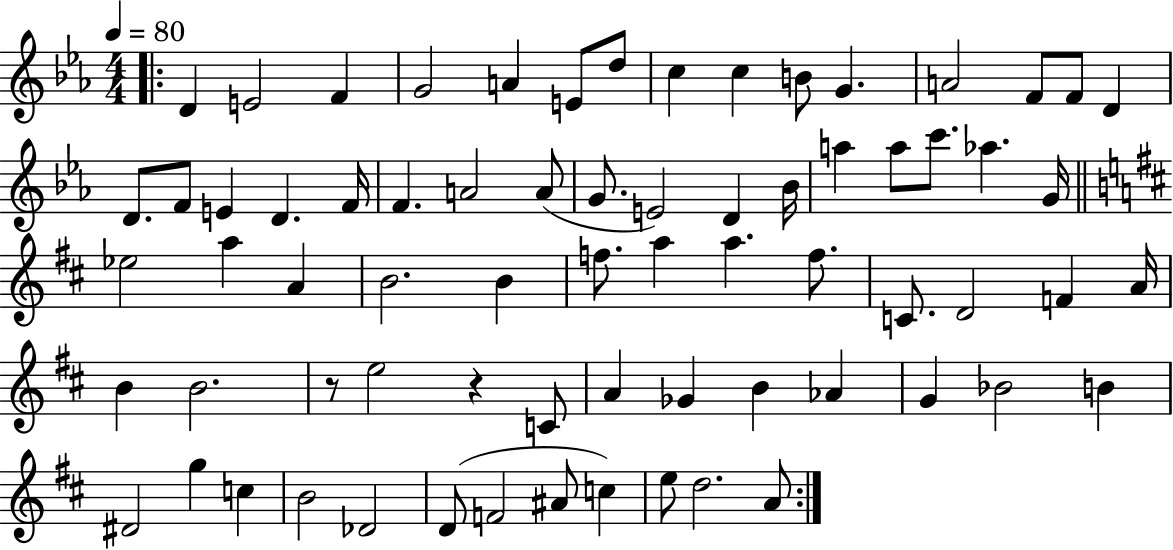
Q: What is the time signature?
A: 4/4